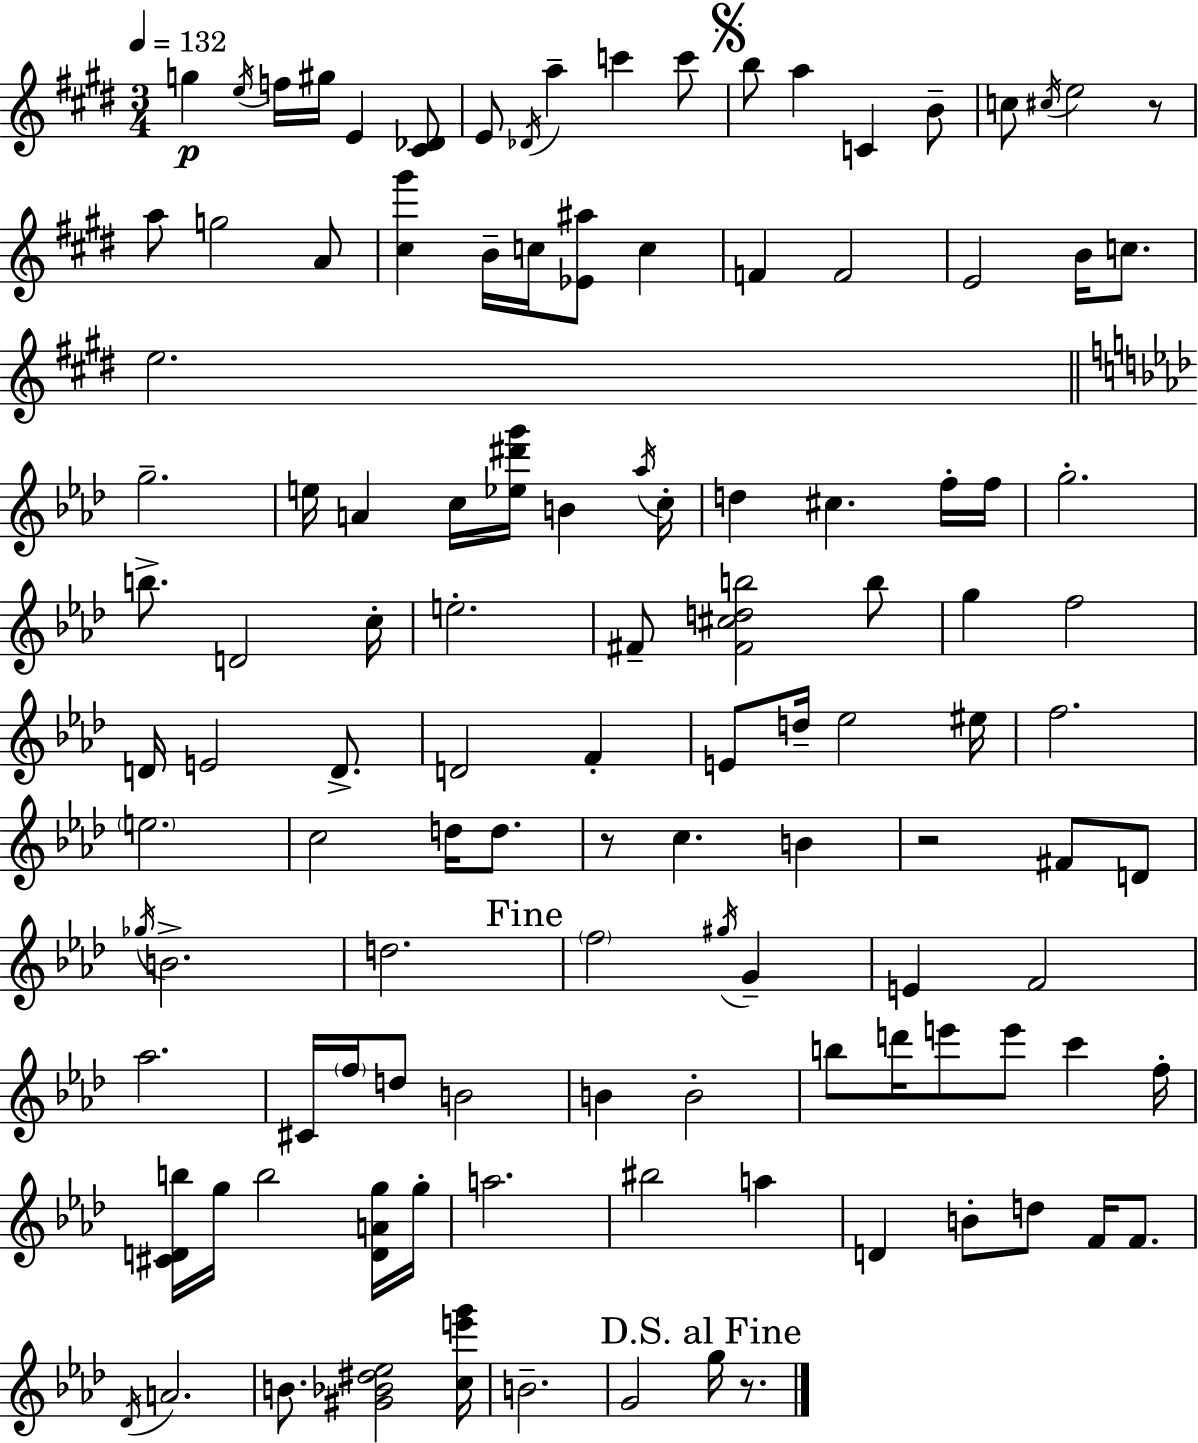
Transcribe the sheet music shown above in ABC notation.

X:1
T:
M:3/4
L:1/8
Q:1/4=132
K:E
!p!=g2 {/e/2} =f/2 ^g/2 E2 [C_D] | E {/_D/2} !tenuto!a2 =c'2 =c' !segno!| b a2 =C2 !tenuto!B | =c {/^c/2} e4 z |
a =g4 A | [cg']2 !tenuto!B/2 =c/2 [_E^a] =c2 | =F2 =F4 | E4 B/2 =c3/2 |
e6 ||
K:Fm
!tenuto!g6 | =e/2 =A2 c/2 [_e^d'g']/2 =B2 {/_a/2} .c/2 | =d2 ^c3 .f/2 f/2 | .g6 |
!accent!=b3/2 =D4 .c/2 | .=e6 | !tenuto!^F [^F^c=d=b]4 =b | g2 f4 |
=D/2 =E4 !accent!=D3/2 | =D4 .F2 | =E !tenuto!=d/2 _e4 ^e/2 | f6 |
=e6 | c4 =d/2 =d3/2 | z c3 =B2 | z4 ^F =D |
{/_g/2} !accent!=B6 | =d6 "^Fine"| f4 {/^g/2} !tenuto!=G2 | =E2 F4 |
a6 | ^C/2 f/2 =d =B4 | =B2 .=B4 | =b =d'/2 =e' =e' c'2 .f/2 |
[^C=D=b]/2 g/2 =b4 [=D=Ag]/2 .g/2 | =a6 | ^b4 =a2 | =D2 .=B =d F/2 F3/2 |
{/D/2} =A6 | =B3/2 [^G_B^de]4 [c=e'=g']/2 | !tenuto!=B6 | G4 g/2 z3/2 "^D.S. al Fine"|]